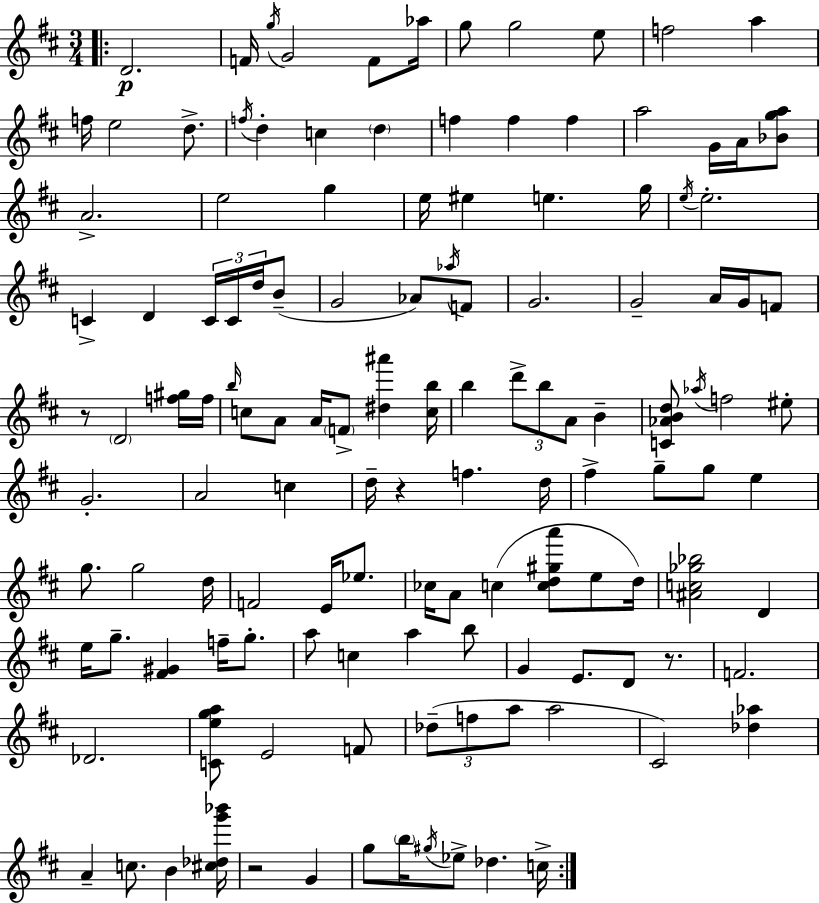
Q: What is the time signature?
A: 3/4